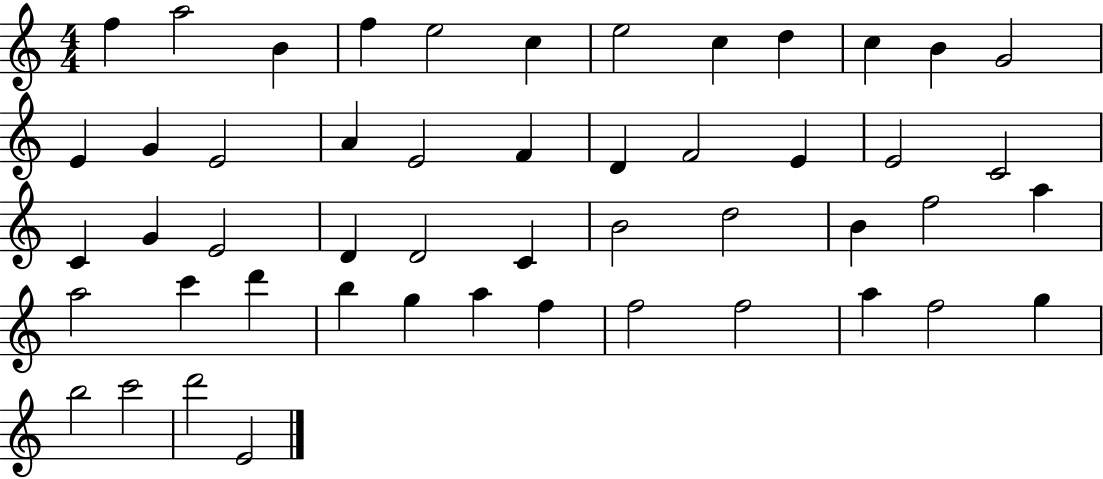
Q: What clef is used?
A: treble